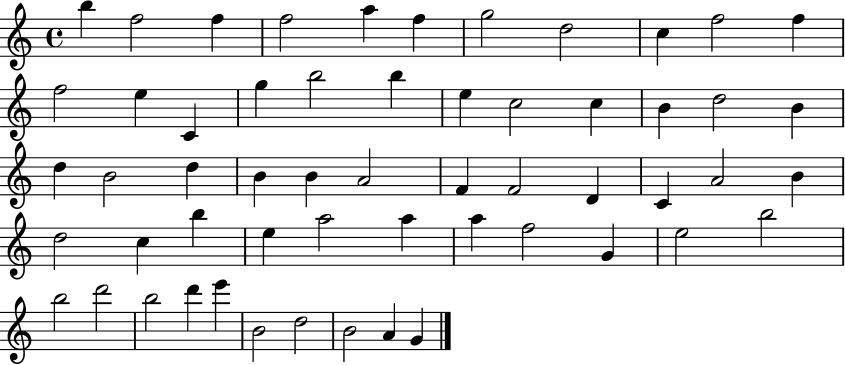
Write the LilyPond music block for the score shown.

{
  \clef treble
  \time 4/4
  \defaultTimeSignature
  \key c \major
  b''4 f''2 f''4 | f''2 a''4 f''4 | g''2 d''2 | c''4 f''2 f''4 | \break f''2 e''4 c'4 | g''4 b''2 b''4 | e''4 c''2 c''4 | b'4 d''2 b'4 | \break d''4 b'2 d''4 | b'4 b'4 a'2 | f'4 f'2 d'4 | c'4 a'2 b'4 | \break d''2 c''4 b''4 | e''4 a''2 a''4 | a''4 f''2 g'4 | e''2 b''2 | \break b''2 d'''2 | b''2 d'''4 e'''4 | b'2 d''2 | b'2 a'4 g'4 | \break \bar "|."
}